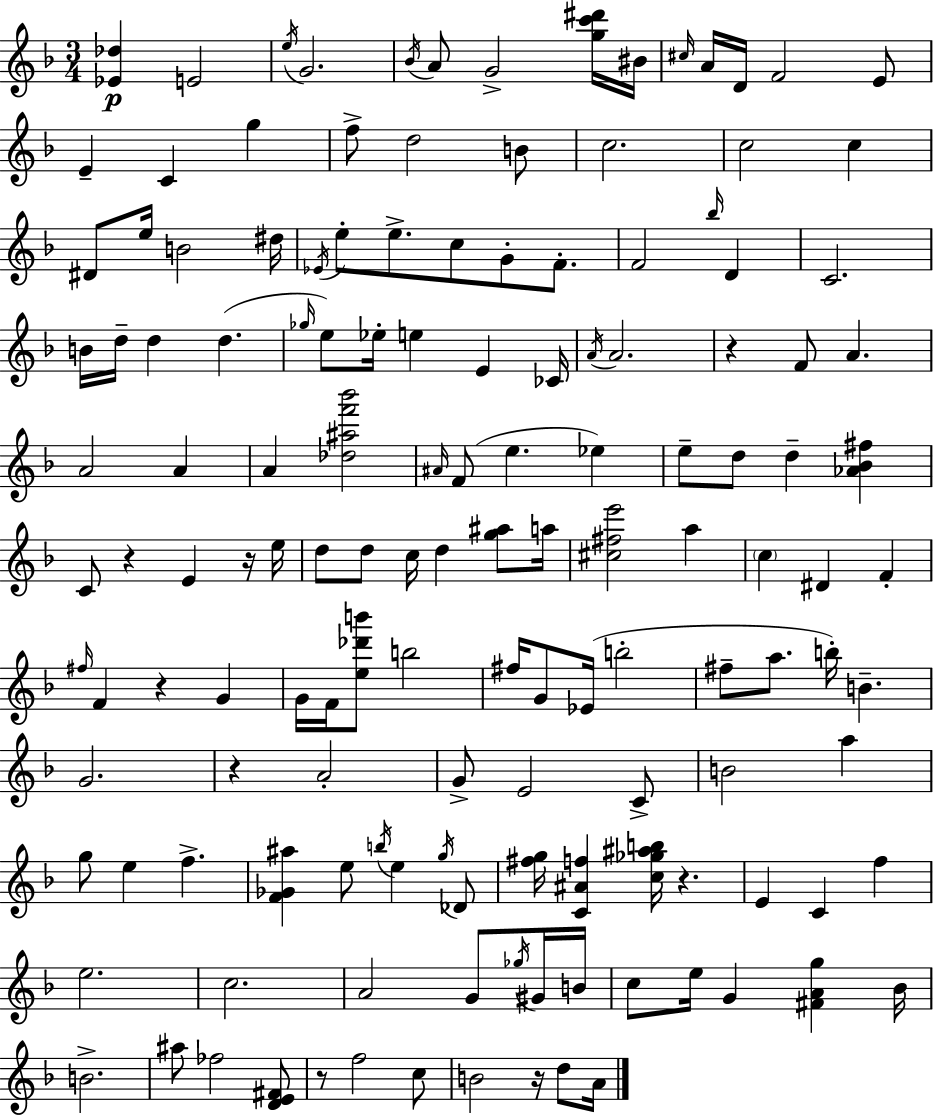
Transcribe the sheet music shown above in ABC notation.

X:1
T:
M:3/4
L:1/8
K:Dm
!p![_E_d]2 =E4 | {/e/2} G6 | {/B/2} A !accent!G4 [gc'^d']/2 ^B/2 | {^c/2} A/2 D/2 F4 E |
!tenuto!E2 C2 g2 | !accent!f d4 =B | c6 | c4 c2 |
^D e/2 =B4 ^d/2 | {/_E/2} .=e !accent!=e3/2 c .G .F3/2 | F4 {b/2} D2 | C6 |
=B/2 !tenuto!d/2 d2 (d3 | {_g/2} e) ._e/2 =e2 =E2 _C/2 | {/A/2} A6 | z2 F A3 |
A4 A2 | A2 [_d^af'b']4 | {^A/2} (F e3 _e2) | !tenuto!e d !tenuto!d2 [_AB^f]2 |
C z2 E2 z/2 e/2 | d d c/2 d2 [g^a] =a/2 | [^c^fe']4 a2 | c2 ^D2 .F2 |
{^f/2} =F2 z2 G2 | G/2 F/2 [e_d'=b'] =b4 | ^f/2 G (_E/2 .=b4 | !tenuto!^f a3/2 .=b/2) !tenuto!=B3 |
G6 | z2 .A4 | !accent!G E4 !accent!C | =B4 a2 |
g e2 !accent!f3 | [F_G^a]2 e {/=b/2} e2 {/=g/2} _D | [^fg]/2 [C^A=f]2 [c_g^a=b]/2 z3 | E2 C2 f2 |
e6 | c6 | A4 G {/_g/2} ^G/2 =B/2 | c e/2 G2 [^FAg]2 B/2 |
!accent!=B6 | ^a _f4 [DE^F] | z f4 c | =B4 z/2 d A/2 |]